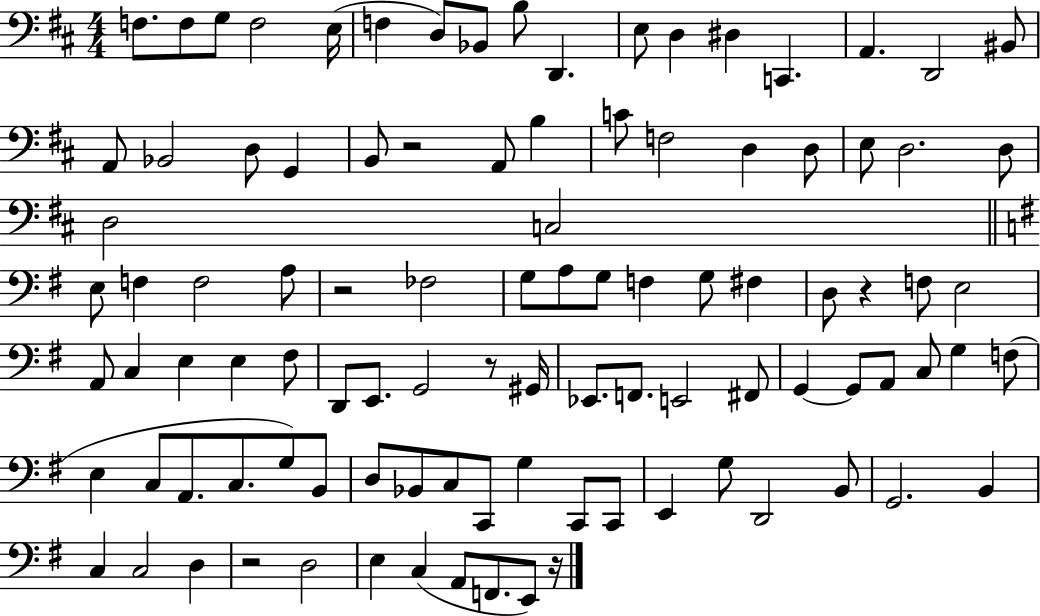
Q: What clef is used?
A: bass